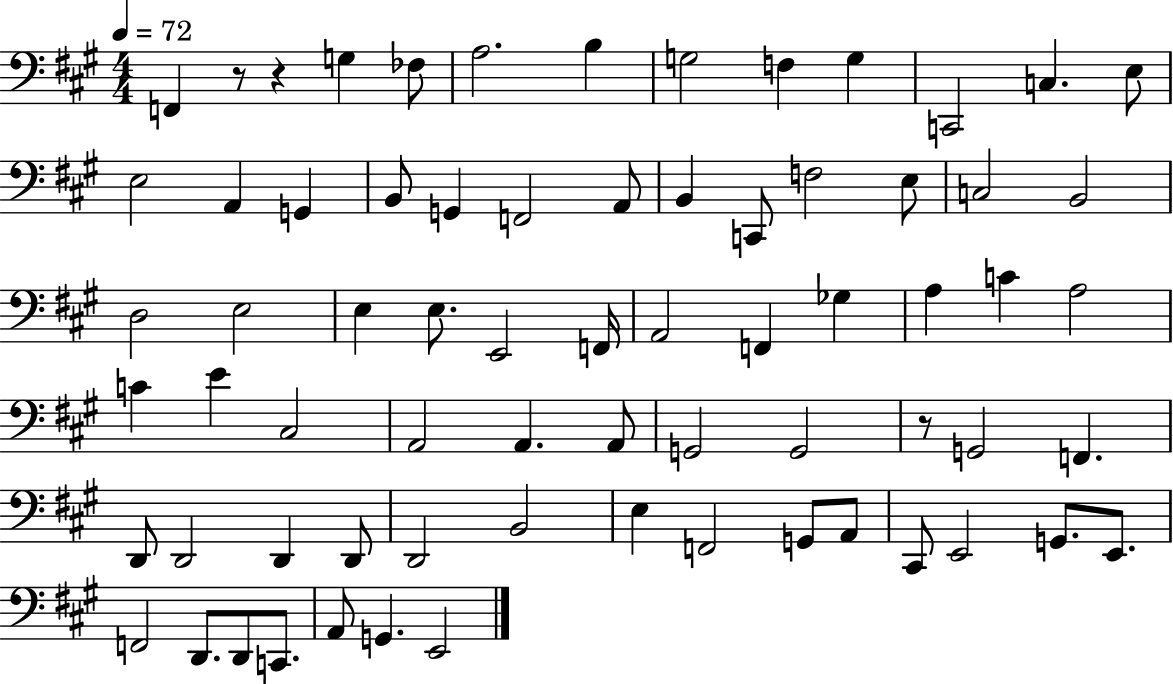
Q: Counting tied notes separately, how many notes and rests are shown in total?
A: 70